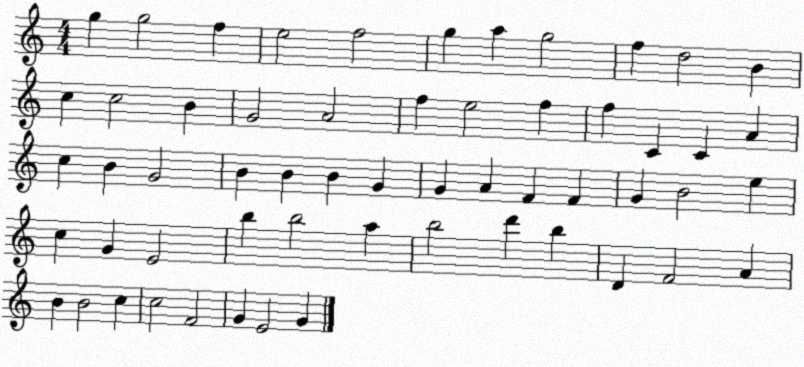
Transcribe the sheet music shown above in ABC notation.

X:1
T:
M:4/4
L:1/8
K:C
g2 g4 f2 | e4 f4 | g2 a2 g4 | f2 d4 B2 |
c2 c4 B2 | G4 A4 | f2 e4 f2 | f2 C2 C2 A2 |
c2 B2 G4 | B2 B2 B2 G2 | G2 A2 F2 F2 | G2 B4 e2 |
c2 G2 E4 | b2 b4 a2 | b4 d'2 b2 | D2 F4 A2 |
B2 B4 c2 | c4 F4 | G2 E4 G2 |]